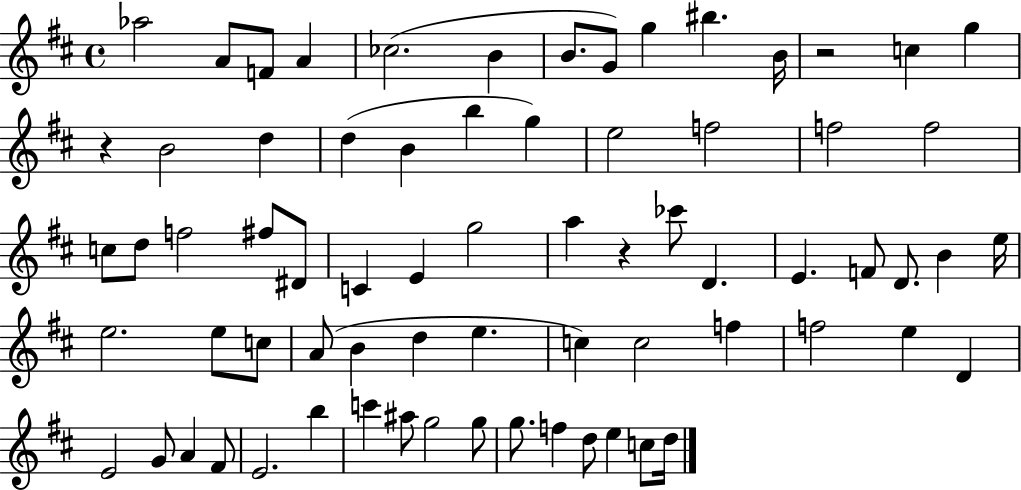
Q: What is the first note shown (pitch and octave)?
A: Ab5